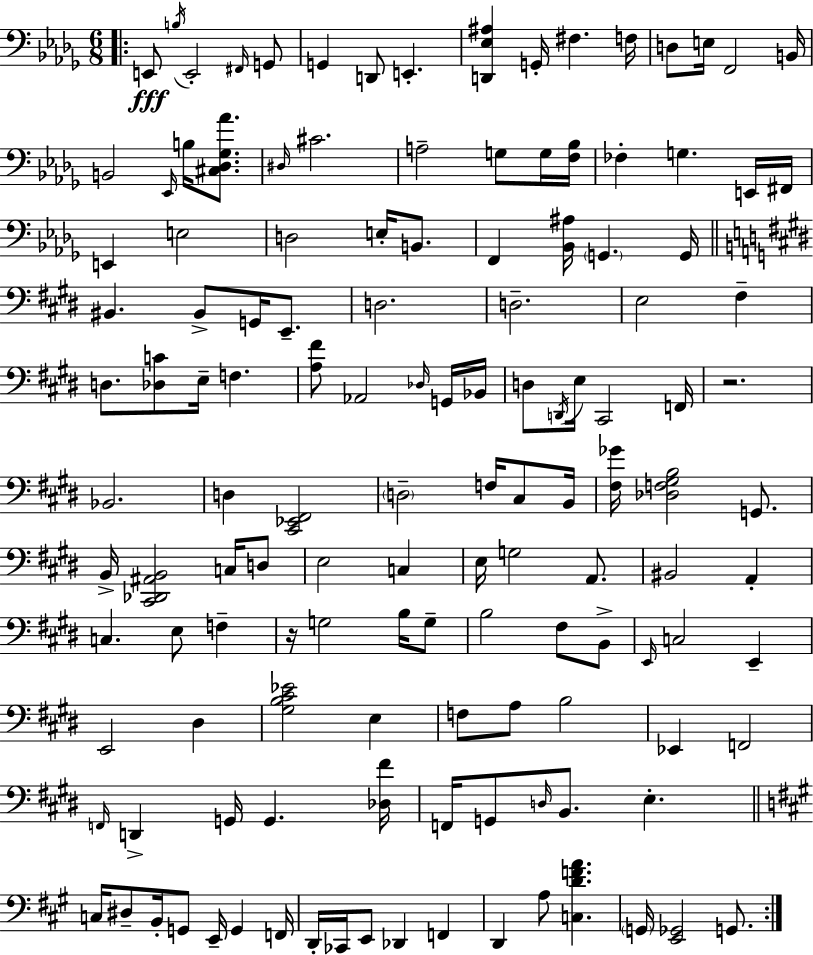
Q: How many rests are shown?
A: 2